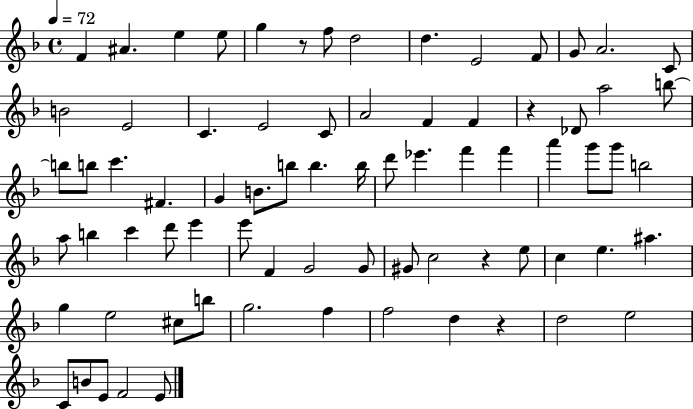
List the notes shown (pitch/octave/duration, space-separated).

F4/q A#4/q. E5/q E5/e G5/q R/e F5/e D5/h D5/q. E4/h F4/e G4/e A4/h. C4/e B4/h E4/h C4/q. E4/h C4/e A4/h F4/q F4/q R/q Db4/e A5/h B5/e B5/e B5/e C6/q. F#4/q. G4/q B4/e. B5/e B5/q. B5/s D6/e Eb6/q. F6/q F6/q A6/q G6/e G6/e B5/h A5/e B5/q C6/q D6/e E6/q E6/e F4/q G4/h G4/e G#4/e C5/h R/q E5/e C5/q E5/q. A#5/q. G5/q E5/h C#5/e B5/e G5/h. F5/q F5/h D5/q R/q D5/h E5/h C4/e B4/e E4/e F4/h E4/e